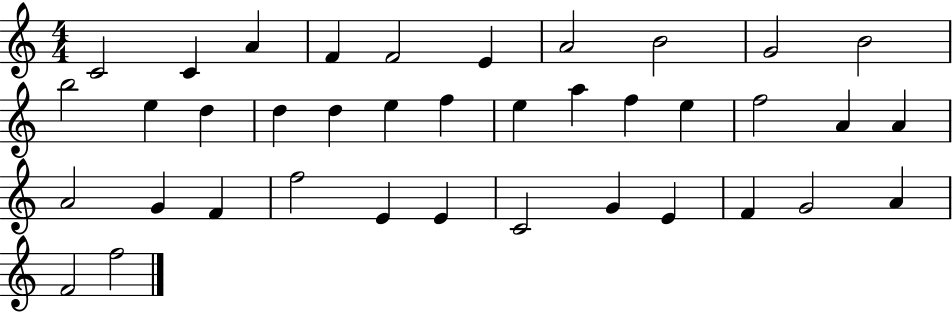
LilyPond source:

{
  \clef treble
  \numericTimeSignature
  \time 4/4
  \key c \major
  c'2 c'4 a'4 | f'4 f'2 e'4 | a'2 b'2 | g'2 b'2 | \break b''2 e''4 d''4 | d''4 d''4 e''4 f''4 | e''4 a''4 f''4 e''4 | f''2 a'4 a'4 | \break a'2 g'4 f'4 | f''2 e'4 e'4 | c'2 g'4 e'4 | f'4 g'2 a'4 | \break f'2 f''2 | \bar "|."
}